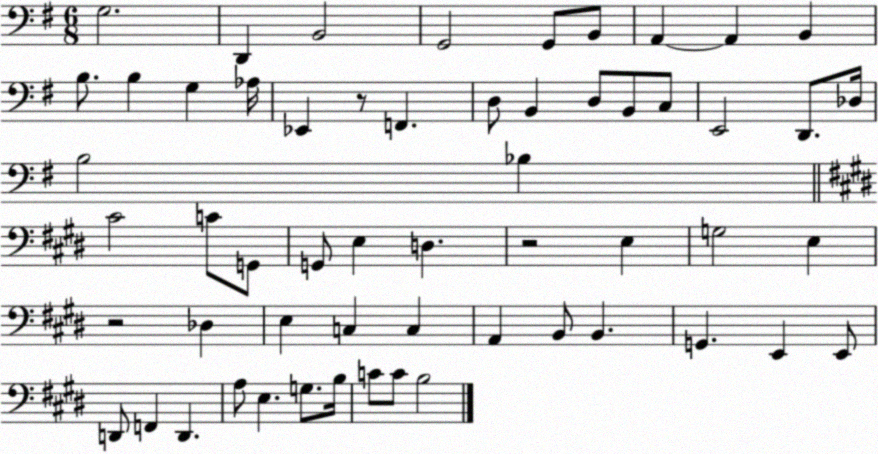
X:1
T:
M:6/8
L:1/8
K:G clef=bass
G,6 | D,,2 B,,4 | G,,4 G,, B,, | A,,2- A,,2 B,,2 |
B,3/2 B,2 G,2 _A,/2 | _E,,2 z =F,,3 | D, B,,2 D, B,, C, | E,,4 D,,3/2 _D,/2 |
B,4 _B,2 ||
K:E clef=bass
C4 =C =G,, | =G,, E,2 =D,3 | z4 E,2 | =G,4 E,2 |
z4 _D,2 | E,2 =C,2 =C,2 | A,,2 B,, B,,3 | =G,,3 E,,2 E,, |
=D,, =F,,2 =D,,3 | A, E,3 =G,3/2 B,/2 | =C =C B,4 |]